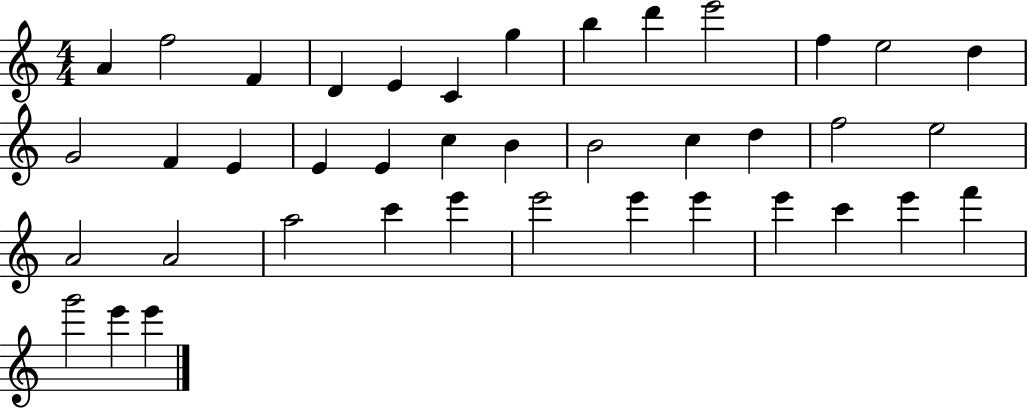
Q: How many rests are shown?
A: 0